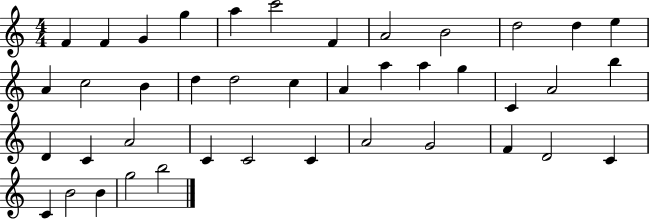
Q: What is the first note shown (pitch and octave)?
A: F4